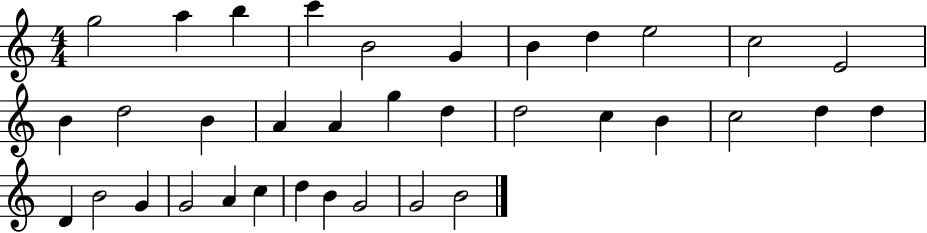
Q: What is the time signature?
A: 4/4